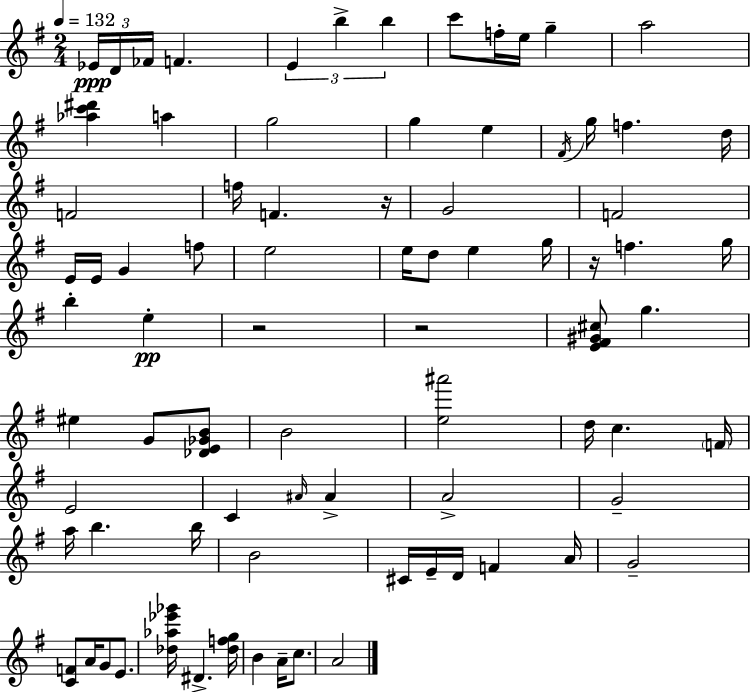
{
  \clef treble
  \numericTimeSignature
  \time 2/4
  \key g \major
  \tempo 4 = 132
  \tuplet 3/2 { ees'16\ppp d'16 fes'16 } f'4. | \tuplet 3/2 { e'4 b''4-> b''4 } | c'''8 f''16-. e''16 g''4-- | a''2 | \break <aes'' c''' dis'''>4 a''4 | g''2 | g''4 e''4 | \acciaccatura { fis'16 } g''16 f''4. d''16 | \break f'2 | f''16 f'4. r16 | g'2 | f'2 | \break e'16 e'16 g'4 f''8 | e''2 | e''16 d''8 e''4 g''16 | r16 f''4. g''16 | \break b''4-. e''4-.\pp | r2 | r2 | <e' fis' gis' cis''>8 g''4. | \break eis''4 g'8 <des' e' ges' b'>8 | b'2 | <e'' ais'''>2 | d''16 c''4. \parenthesize f'16 | \break e'2 | c'4 \grace { ais'16 } ais'4-> | a'2-> | g'2-- | \break a''16 b''4. b''16 | b'2 | cis'16 e'16-- d'16 f'4 a'16 | g'2-- | \break <c' f'>8 a'16 g'8 e'8. | <des'' aes'' ees''' ges'''>16 dis'4.-> <des'' f'' g''>16 | b'4 a'16-- c''8. | a'2 | \break \bar "|."
}